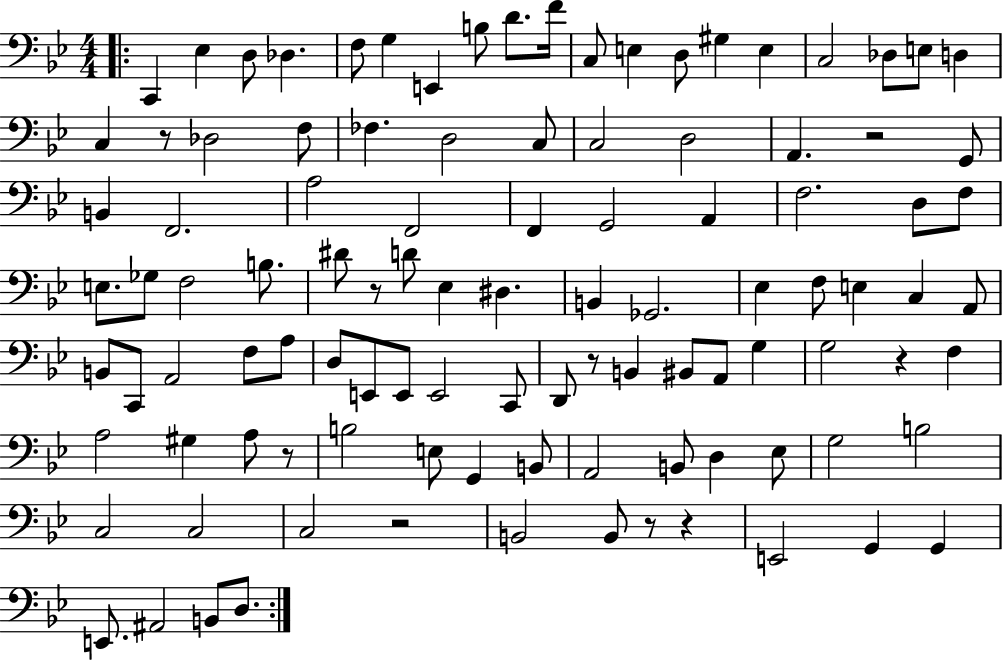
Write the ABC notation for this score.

X:1
T:
M:4/4
L:1/8
K:Bb clef=bass
|: C,,2 E,2 D, _D,3 | F, G,2 =E,,2 =B, D3/2 F/2 | C, =E,2 D, ^G,2 =E,2 | C,4 _D, =E, =D,2 |
C,2 z _D,4 F, | _F,3 D,4 C, | C,4 D,4 | A,,3 z4 G,, |
=B,,2 F,,6 | A,4 F,,4 | F,,2 G,,4 A,,2 | F,6 D, F, |
=E,3/2 _G, F,4 =B,3/2 | ^D z =D E,2 ^D,3 | =B,,2 _G,,6 | E,2 F, =E,2 C,2 A,, |
=B,, C,, A,,4 F, A, | D, =E,, =E,, =E,,4 C,, | D,, z =B,,2 ^B,, A,, G,2 | G,4 z2 F,2 |
A,4 ^G,2 A, z | =B,4 =E, G,,2 =B,, | A,,4 =B,, D,2 E, | G,4 =B,4 |
C,4 C,4 | C,4 z4 | =B,,4 =B,, z z2 | =E,,4 G,,2 G,,2 |
=E,,3/2 ^A,,4 =B,, D,3/2 :|